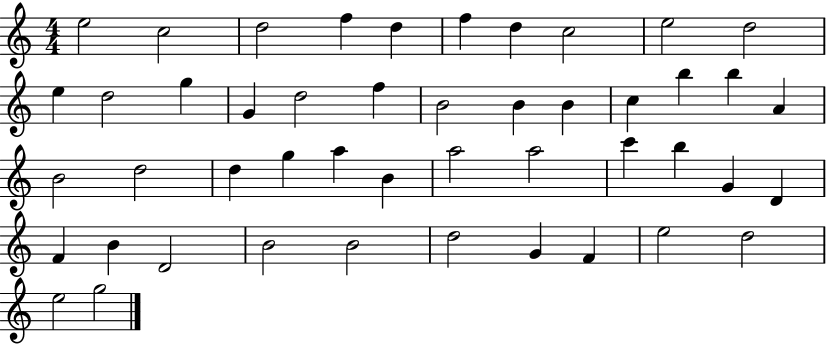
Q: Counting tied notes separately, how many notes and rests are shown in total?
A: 47